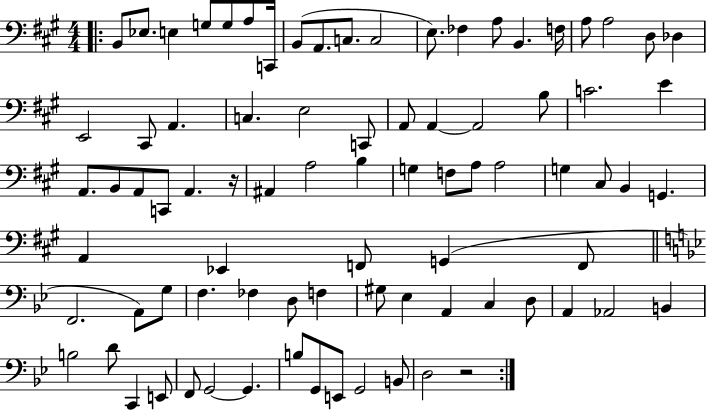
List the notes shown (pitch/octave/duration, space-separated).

B2/e Eb3/e. E3/q G3/e G3/e A3/e C2/s B2/e A2/e. C3/e. C3/h E3/e. Fb3/q A3/e B2/q. F3/s A3/e A3/h D3/e Db3/q E2/h C#2/e A2/q. C3/q. E3/h C2/e A2/e A2/q A2/h B3/e C4/h. E4/q A2/e. B2/e A2/e C2/e A2/q. R/s A#2/q A3/h B3/q G3/q F3/e A3/e A3/h G3/q C#3/e B2/q G2/q. A2/q Eb2/q F2/e G2/q F2/e F2/h. A2/e G3/e F3/q. Fb3/q D3/e F3/q G#3/e Eb3/q A2/q C3/q D3/e A2/q Ab2/h B2/q B3/h D4/e C2/q E2/e F2/e G2/h G2/q. B3/e G2/e E2/e G2/h B2/e D3/h R/h